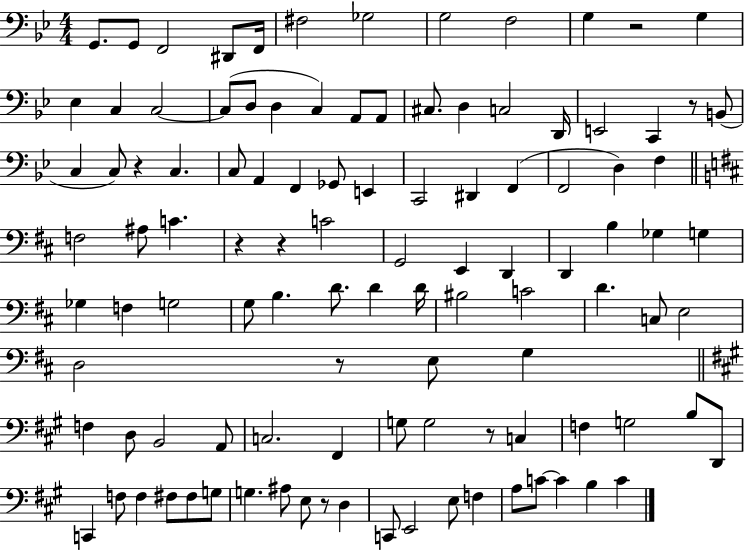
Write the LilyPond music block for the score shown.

{
  \clef bass
  \numericTimeSignature
  \time 4/4
  \key bes \major
  g,8. g,8 f,2 dis,8 f,16 | fis2 ges2 | g2 f2 | g4 r2 g4 | \break ees4 c4 c2~ | c8( d8 d4 c4) a,8 a,8 | cis8. d4 c2 d,16 | e,2 c,4 r8 b,8( | \break c4 c8) r4 c4. | c8 a,4 f,4 ges,8 e,4 | c,2 dis,4 f,4( | f,2 d4) f4 | \break \bar "||" \break \key d \major f2 ais8 c'4. | r4 r4 c'2 | g,2 e,4 d,4 | d,4 b4 ges4 g4 | \break ges4 f4 g2 | g8 b4. d'8. d'4 d'16 | bis2 c'2 | d'4. c8 e2 | \break d2 r8 e8 g4 | \bar "||" \break \key a \major f4 d8 b,2 a,8 | c2. fis,4 | g8 g2 r8 c4 | f4 g2 b8 d,8 | \break c,4 f8 f4 fis8 fis8 g8 | g4. ais8 e8 r8 d4 | c,8 e,2 e8 f4 | a8 c'8~ c'4 b4 c'4 | \break \bar "|."
}